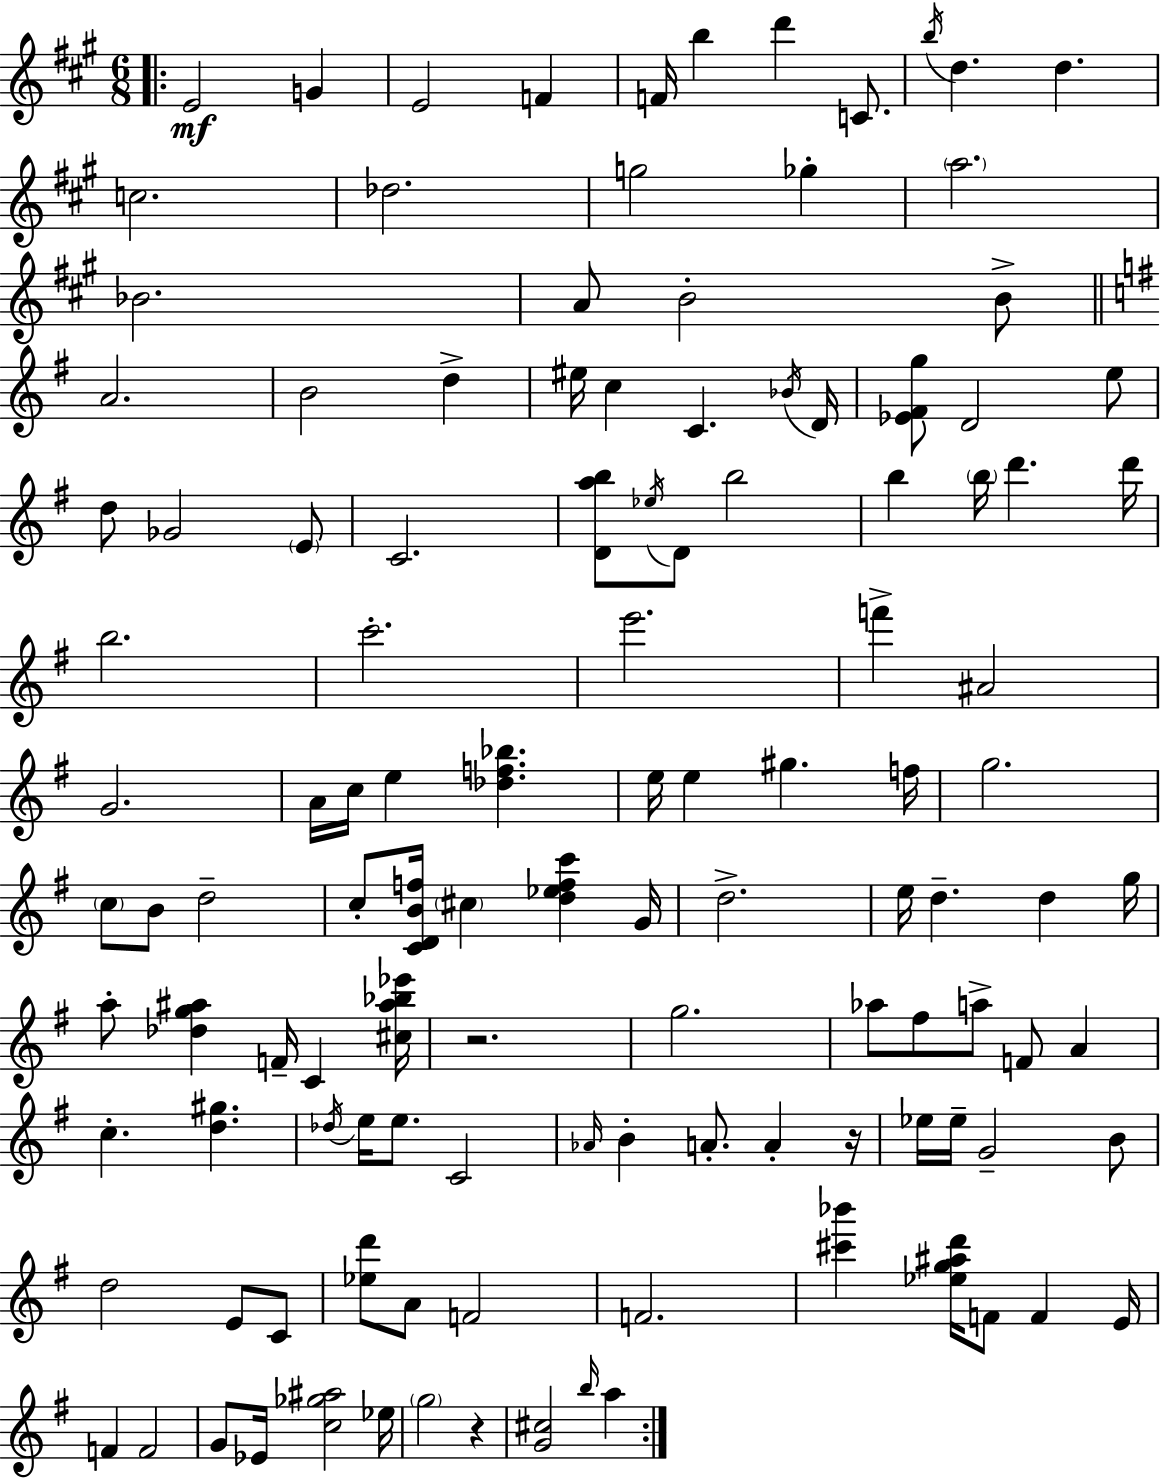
{
  \clef treble
  \numericTimeSignature
  \time 6/8
  \key a \major
  \repeat volta 2 { \bar ".|:" e'2\mf g'4 | e'2 f'4 | f'16 b''4 d'''4 c'8. | \acciaccatura { b''16 } d''4. d''4. | \break c''2. | des''2. | g''2 ges''4-. | \parenthesize a''2. | \break bes'2. | a'8 b'2-. b'8-> | \bar "||" \break \key g \major a'2. | b'2 d''4-> | eis''16 c''4 c'4. \acciaccatura { bes'16 } d'16 | <ees' fis' g''>8 d'2 e''8 | \break d''8 ges'2 \parenthesize e'8 | c'2. | <d' a'' b''>8 \acciaccatura { ees''16 } d'8 b''2 | b''4 \parenthesize b''16 d'''4. d'''16 | \break b''2. | c'''2.-. | e'''2. | f'''4-> ais'2 | \break g'2. | a'16 c''16 e''4 <des'' f'' bes''>4. | e''16 e''4 gis''4. f''16 | g''2. | \break \parenthesize c''8 b'8 d''2-- | c''8-. <c' d' b' f''>16 \parenthesize cis''4 <d'' ees'' f'' c'''>4 g'16 | d''2.-> | e''16 d''4.-- d''4 g''16 | \break a''8-. <des'' g'' ais''>4 f'16-- c'4 <cis'' ais'' bes'' ees'''>16 | r2. | g''2. | aes''8 fis''8 a''8-> f'8 a'4 | \break c''4.-. <d'' gis''>4. | \acciaccatura { des''16 } e''16 e''8. c'2 | \grace { aes'16 } b'4-. a'8.-. a'4-. r16 | ees''16 ees''16-- g'2-- b'8 | \break d''2 e'8 c'8 | <ees'' d'''>8 a'8 f'2 | f'2. | <cis''' bes'''>4 <ees'' g'' ais'' d'''>16 f'8 f'4 e'16 | \break f'4 f'2 | g'8 ees'16 <c'' ges'' ais''>2 ees''16 | \parenthesize g''2 r4 | <g' cis''>2 \grace { b''16 } a''4 | \break }
}